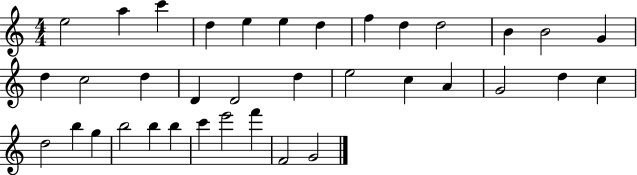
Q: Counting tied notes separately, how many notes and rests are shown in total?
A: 36